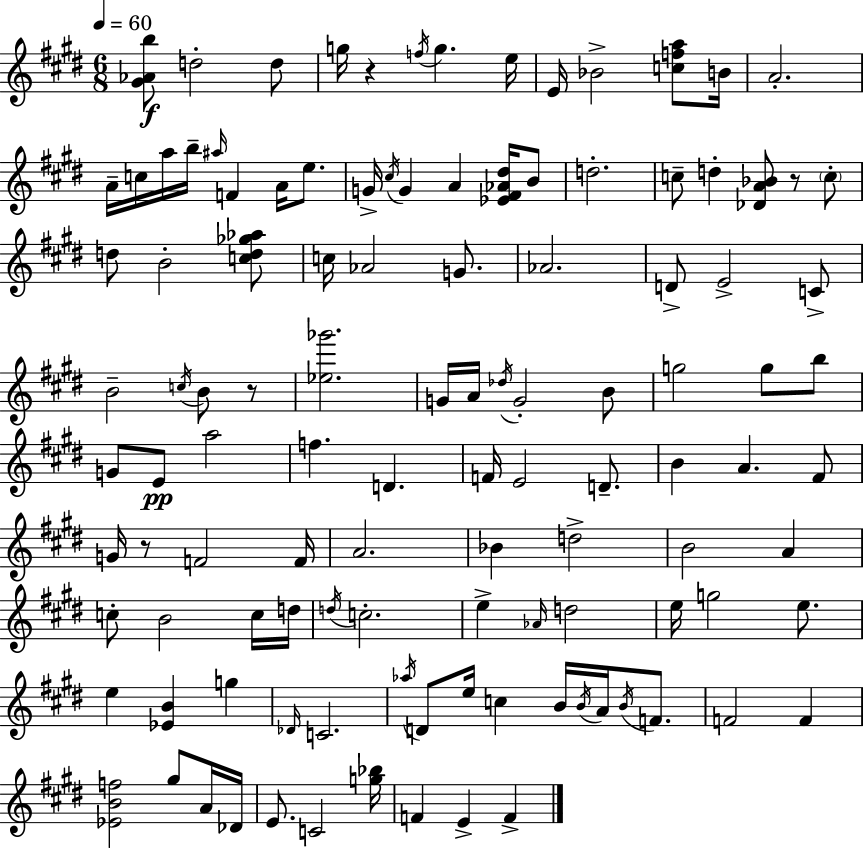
X:1
T:
M:6/8
L:1/8
Q:1/4=60
K:E
!f![G_Ab] .=d4 =d | =g/2 z2 {/=f/2} =g3 e/2 | E/2 !accent!_B4 [=c=fa] =B/2 | .A6 |
!tenuto!A/2 =c/2 a/2 !tenuto!b/2 {^a/2} =F2 =A/2 e3/2 | !accent!=G/2 {/c/2} =G2 A2 [_EF_Ad]/2 B | .=d6 | !tenuto!=c .=d2 [_DA_B] z .=c |
=d .B4 [=c=d_g_a] | =c/2 _A4 =G3/2 | _A6 | !accent!=D !accent!E4 !accent!=C |
!tenuto!B4 {/=c/2} B z | [_e_g']6 | =G/2 A/2 {/_d/2} .=G4 B | =g4 =g b |
=G !pp!E a4 | =f3 =D3 | =F/2 E4 !tenuto!=D3/2 | B2 A3 F |
=G/2 z =F4 =F/2 | A6 | _B2 !accent!=d4 | B4 A2 |
.=c B4 =c/2 =d/2 | {/=d/2} .=c6 | !accent!e2 {_A/2} =d4 | e/2 =g4 e3/2 |
e2 [_EB]2 =g2 | {_D/2} =C6 | {/_a/2} =D e/2 =c2 B/2 {/B/2} =A/2 {/B/2} =F3/2 | =F4 =F2 |
[_EB=f]4 g A/2 _D/2 | E3/2 =C4 [=g_b]/2 | =F2 !accent!E2 !accent!=F2 |]